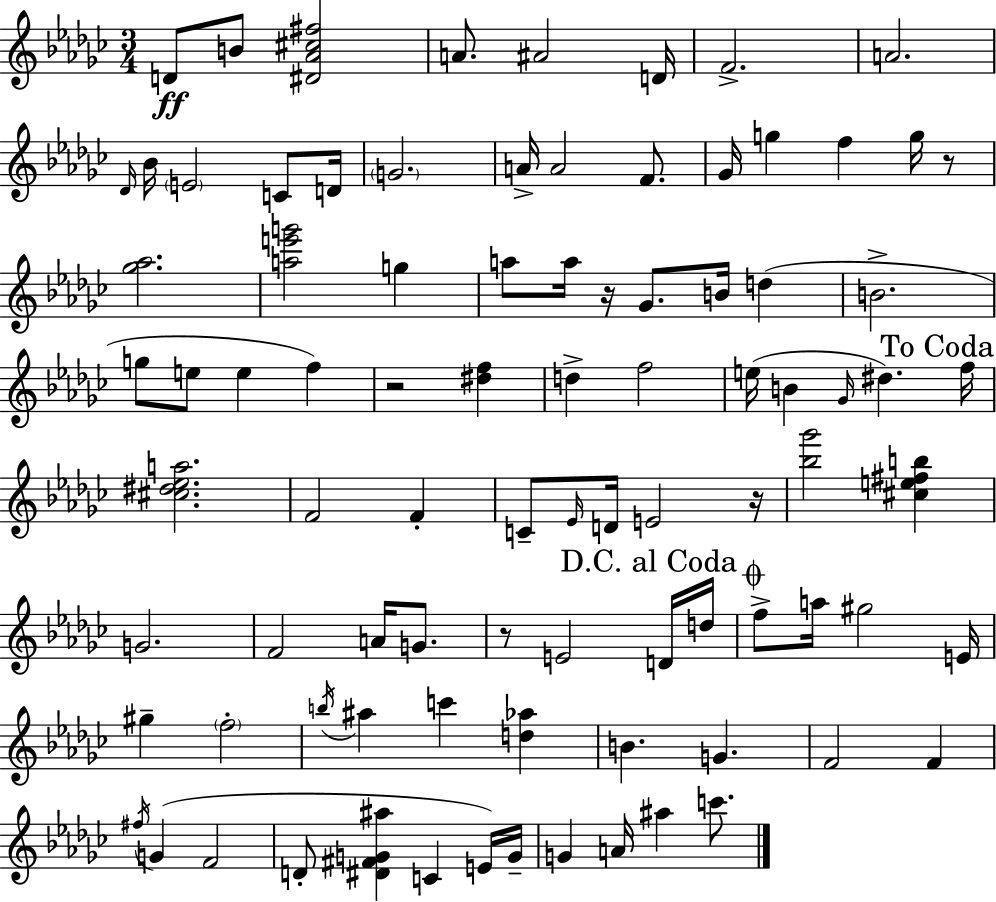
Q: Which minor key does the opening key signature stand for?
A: Eb minor